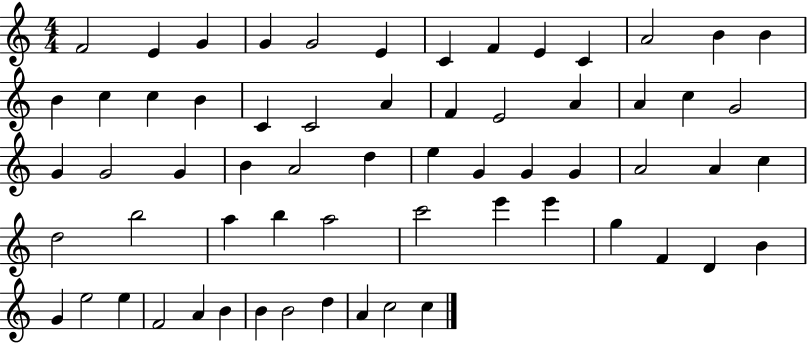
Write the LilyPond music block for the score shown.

{
  \clef treble
  \numericTimeSignature
  \time 4/4
  \key c \major
  f'2 e'4 g'4 | g'4 g'2 e'4 | c'4 f'4 e'4 c'4 | a'2 b'4 b'4 | \break b'4 c''4 c''4 b'4 | c'4 c'2 a'4 | f'4 e'2 a'4 | a'4 c''4 g'2 | \break g'4 g'2 g'4 | b'4 a'2 d''4 | e''4 g'4 g'4 g'4 | a'2 a'4 c''4 | \break d''2 b''2 | a''4 b''4 a''2 | c'''2 e'''4 e'''4 | g''4 f'4 d'4 b'4 | \break g'4 e''2 e''4 | f'2 a'4 b'4 | b'4 b'2 d''4 | a'4 c''2 c''4 | \break \bar "|."
}